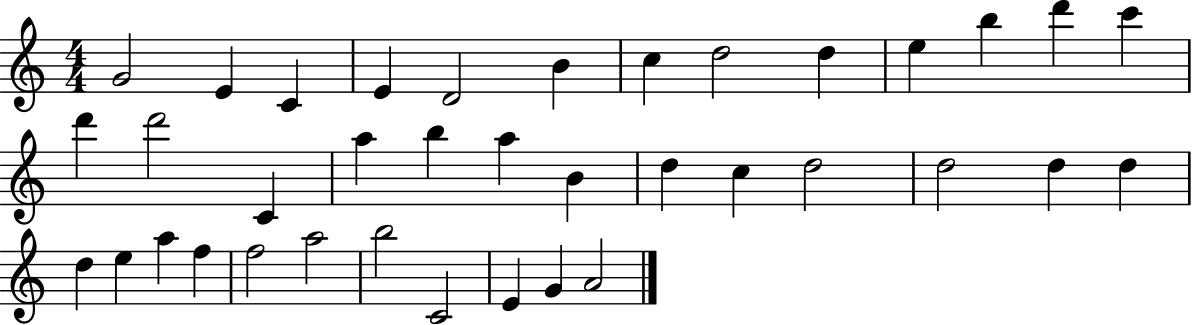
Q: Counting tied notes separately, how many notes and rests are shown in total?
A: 37